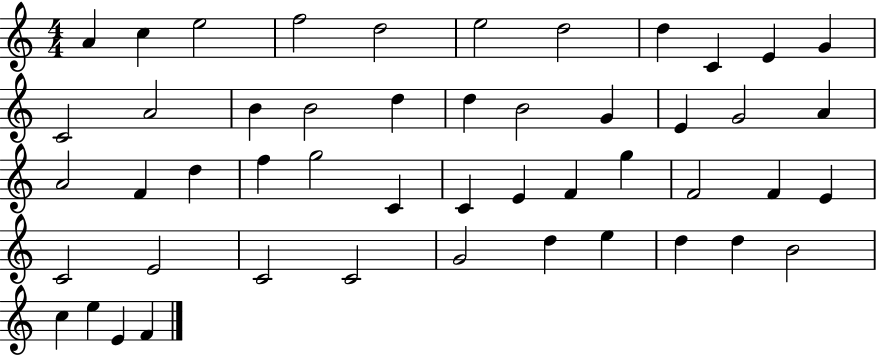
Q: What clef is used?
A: treble